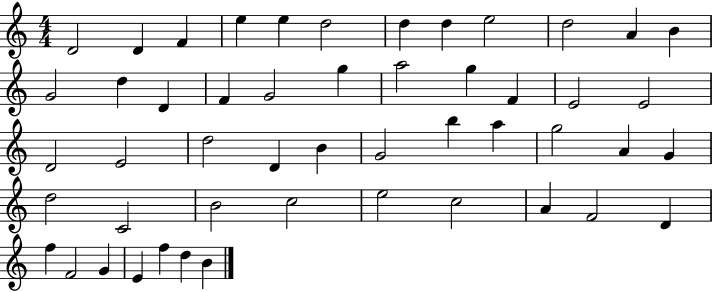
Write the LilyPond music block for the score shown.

{
  \clef treble
  \numericTimeSignature
  \time 4/4
  \key c \major
  d'2 d'4 f'4 | e''4 e''4 d''2 | d''4 d''4 e''2 | d''2 a'4 b'4 | \break g'2 d''4 d'4 | f'4 g'2 g''4 | a''2 g''4 f'4 | e'2 e'2 | \break d'2 e'2 | d''2 d'4 b'4 | g'2 b''4 a''4 | g''2 a'4 g'4 | \break d''2 c'2 | b'2 c''2 | e''2 c''2 | a'4 f'2 d'4 | \break f''4 f'2 g'4 | e'4 f''4 d''4 b'4 | \bar "|."
}